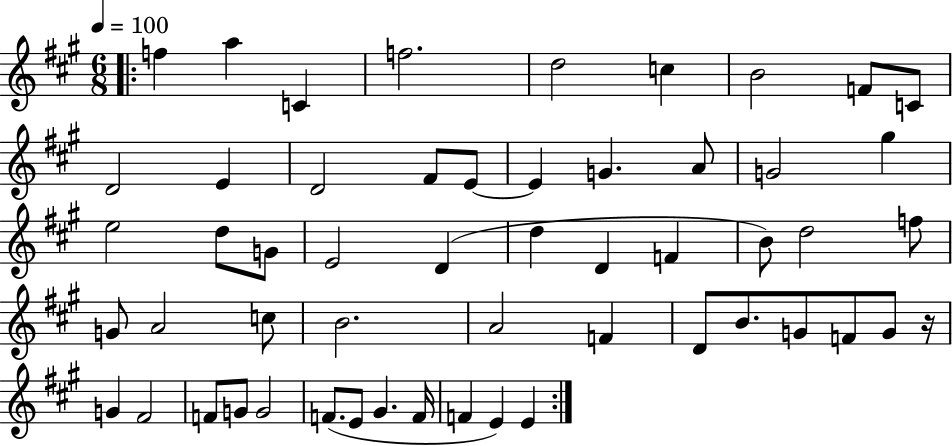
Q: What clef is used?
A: treble